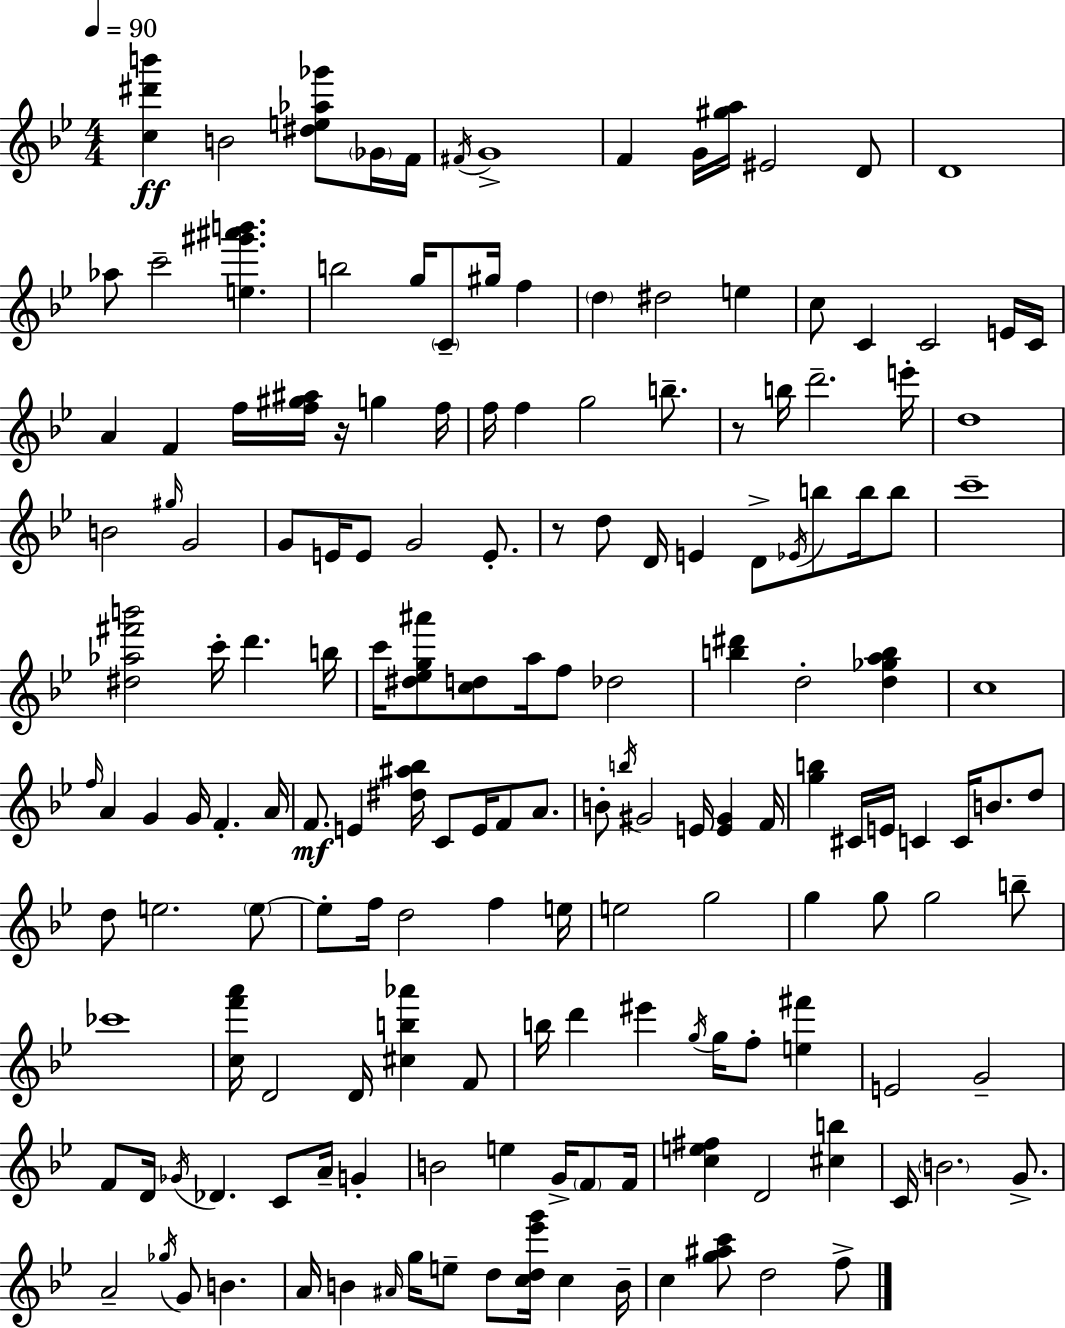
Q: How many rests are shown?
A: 3